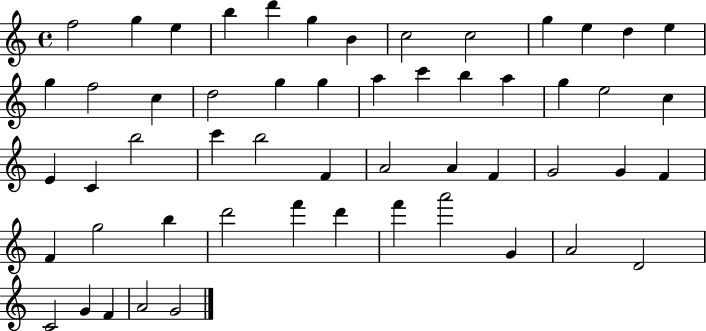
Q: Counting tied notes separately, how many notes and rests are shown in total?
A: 54